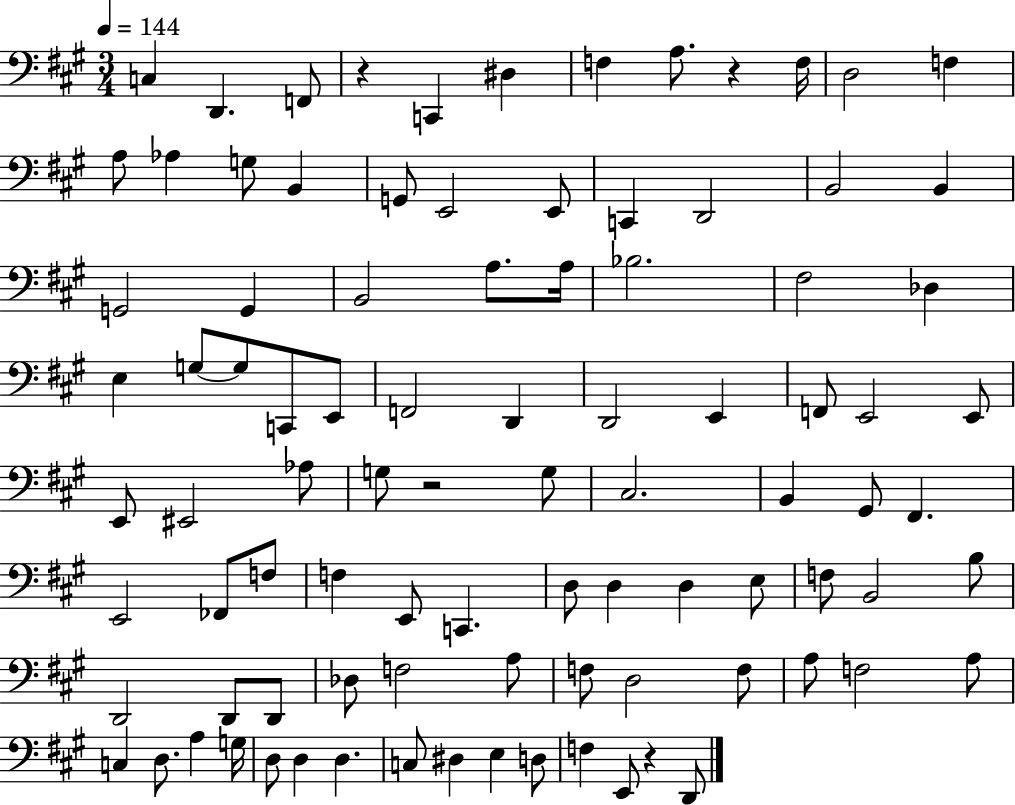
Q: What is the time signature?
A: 3/4